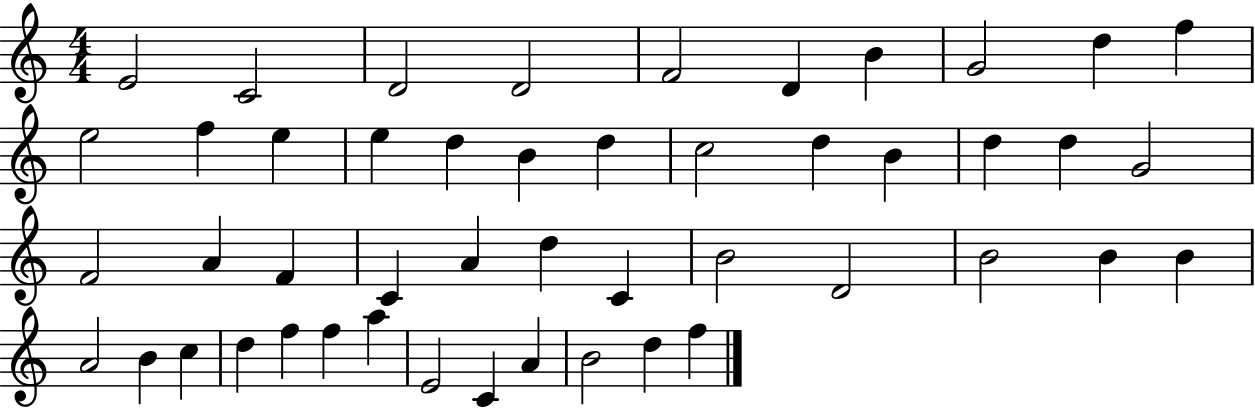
{
  \clef treble
  \numericTimeSignature
  \time 4/4
  \key c \major
  e'2 c'2 | d'2 d'2 | f'2 d'4 b'4 | g'2 d''4 f''4 | \break e''2 f''4 e''4 | e''4 d''4 b'4 d''4 | c''2 d''4 b'4 | d''4 d''4 g'2 | \break f'2 a'4 f'4 | c'4 a'4 d''4 c'4 | b'2 d'2 | b'2 b'4 b'4 | \break a'2 b'4 c''4 | d''4 f''4 f''4 a''4 | e'2 c'4 a'4 | b'2 d''4 f''4 | \break \bar "|."
}